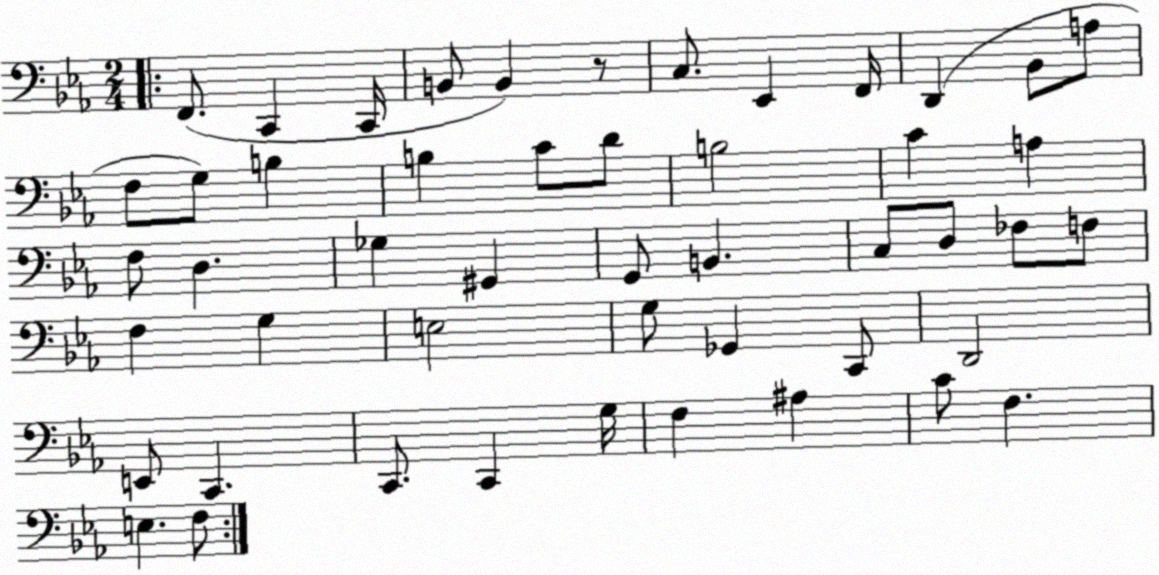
X:1
T:
M:2/4
L:1/8
K:Eb clef=bass
|: (F,,3/2 C,,2 C,,/2 | =B,, =B,,2) z | C,3/2 E,,2 F,,/2 | (D,,2 B,, =A, |
F, G,) =B,2 | =B,2 C D | =B,4 | C2 =A,2 |
F, D,3 | _G,2 ^G,,2 | G,, =B,,3 | C, D, _F, =F, |
F,2 G,2 | =E,4 | G, _G,,2 C,, | D,,4 |
=E,, C,,3 | C,,3/2 C,,2 G,/2 | F,2 ^A,2 | C F,3 |
=E,3 F, :|